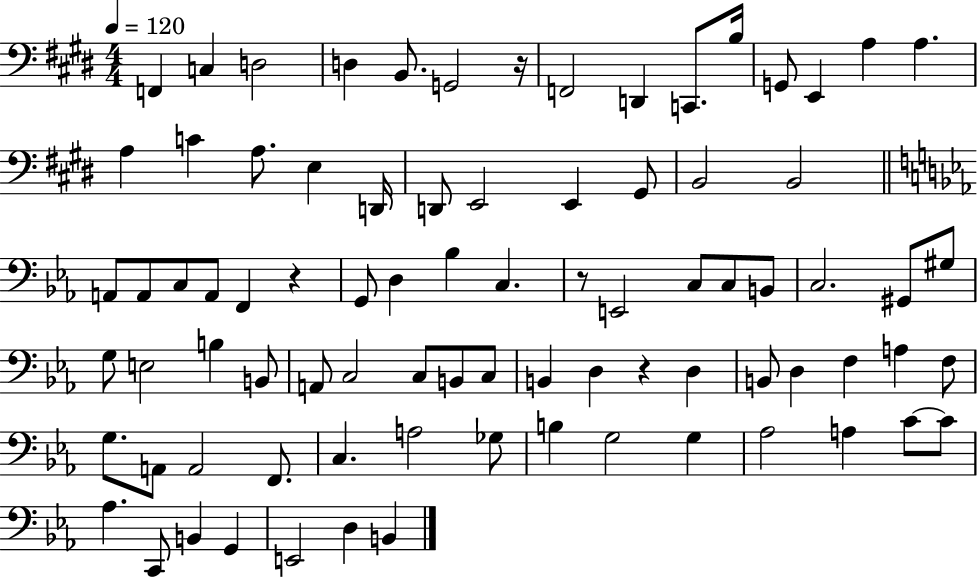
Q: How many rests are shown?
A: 4